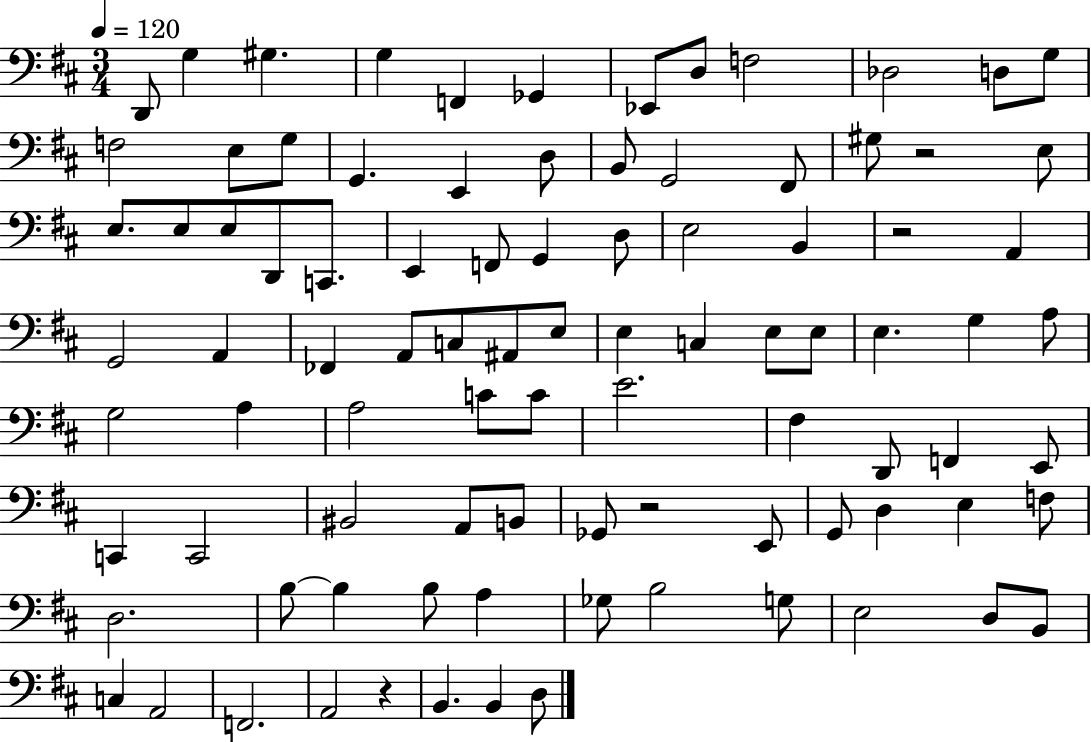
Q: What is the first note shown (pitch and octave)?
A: D2